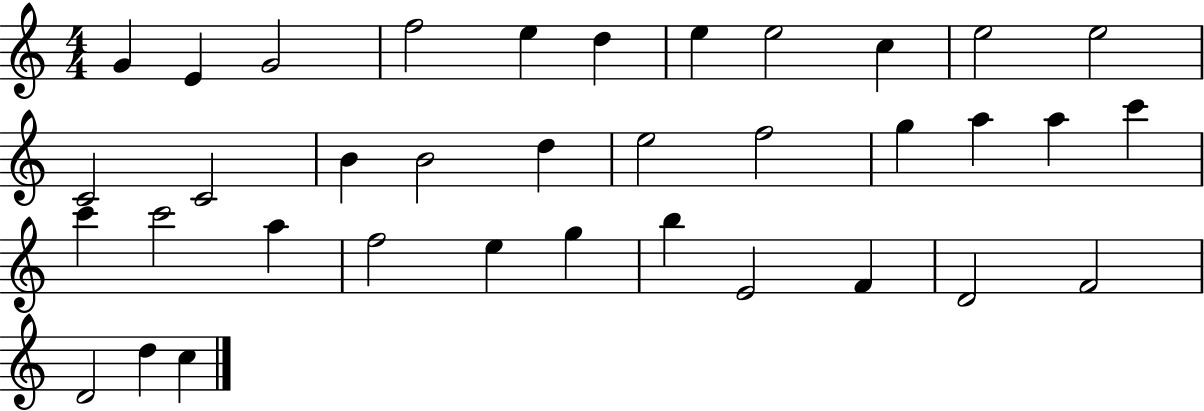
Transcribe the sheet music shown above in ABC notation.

X:1
T:
M:4/4
L:1/8
K:C
G2 E2 G4 | f4 e2 d2 | e2 e4 c2 | e4 e4 |
C4 C4 | B2 B4 d2 | e4 f4 | g2 a2 a2 c'2 |
c'2 c'4 a2 | f4 e2 g2 | b2 E4 F2 | D4 F4 |
D4 d2 c2 |]